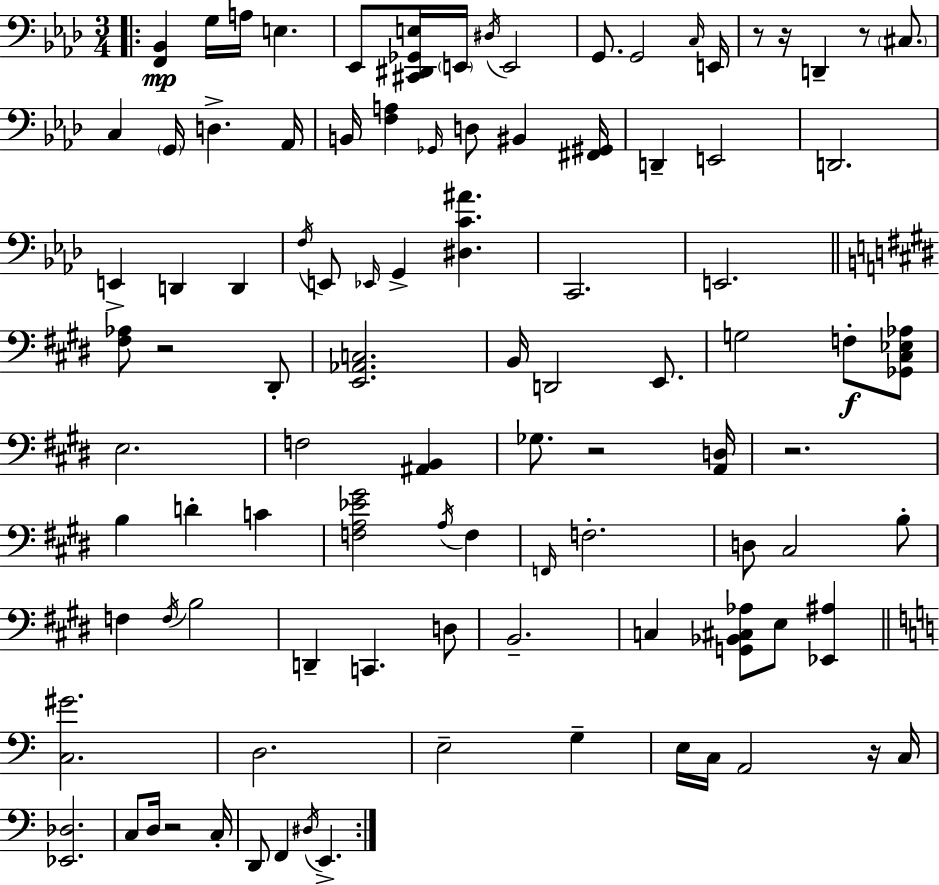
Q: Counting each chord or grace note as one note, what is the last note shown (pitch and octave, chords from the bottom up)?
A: E2